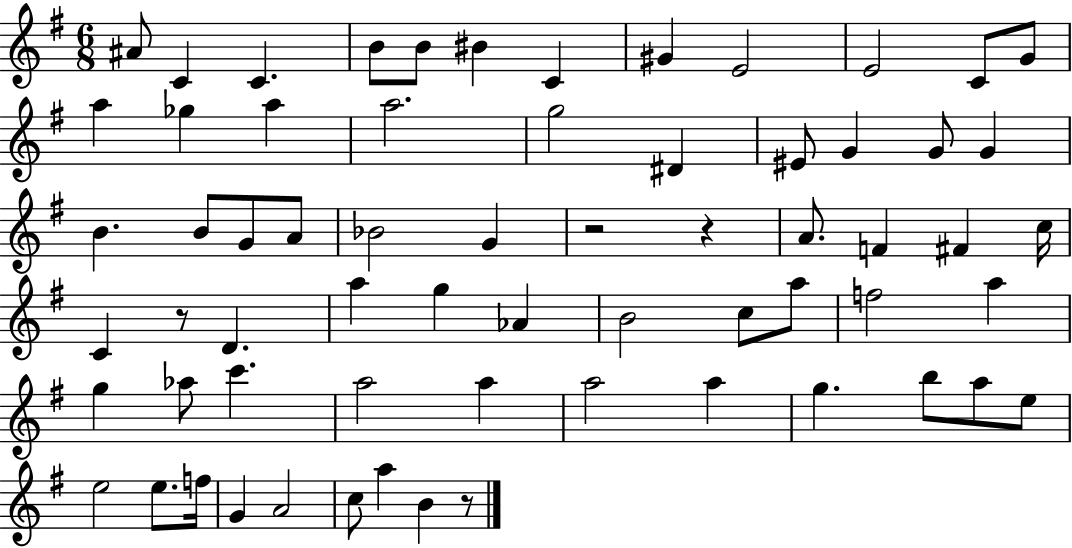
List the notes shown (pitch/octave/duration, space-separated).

A#4/e C4/q C4/q. B4/e B4/e B#4/q C4/q G#4/q E4/h E4/h C4/e G4/e A5/q Gb5/q A5/q A5/h. G5/h D#4/q E#4/e G4/q G4/e G4/q B4/q. B4/e G4/e A4/e Bb4/h G4/q R/h R/q A4/e. F4/q F#4/q C5/s C4/q R/e D4/q. A5/q G5/q Ab4/q B4/h C5/e A5/e F5/h A5/q G5/q Ab5/e C6/q. A5/h A5/q A5/h A5/q G5/q. B5/e A5/e E5/e E5/h E5/e. F5/s G4/q A4/h C5/e A5/q B4/q R/e